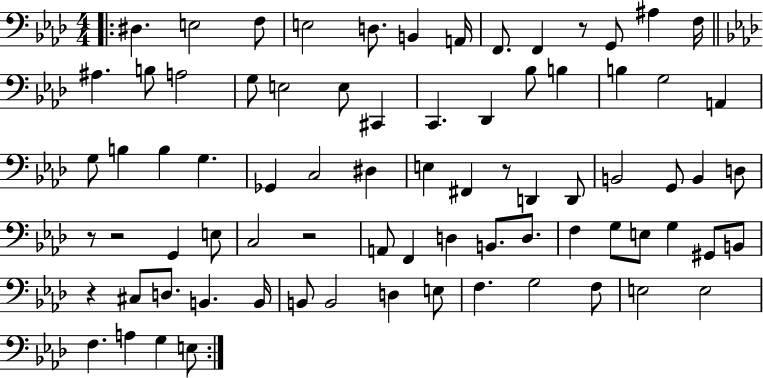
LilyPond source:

{
  \clef bass
  \numericTimeSignature
  \time 4/4
  \key aes \major
  \repeat volta 2 { \bar ".|:" dis4. e2 f8 | e2 d8. b,4 a,16 | f,8. f,4 r8 g,8 ais4 f16 | \bar "||" \break \key f \minor ais4. b8 a2 | g8 e2 e8 cis,4 | c,4. des,4 bes8 b4 | b4 g2 a,4 | \break g8 b4 b4 g4. | ges,4 c2 dis4 | e4 fis,4 r8 d,4 d,8 | b,2 g,8 b,4 d8 | \break r8 r2 g,4 e8 | c2 r2 | a,8 f,4 d4 b,8. d8. | f4 g8 e8 g4 gis,8 b,8 | \break r4 cis8 d8. b,4. b,16 | b,8 b,2 d4 e8 | f4. g2 f8 | e2 e2 | \break f4. a4 g4 e8 | }
}